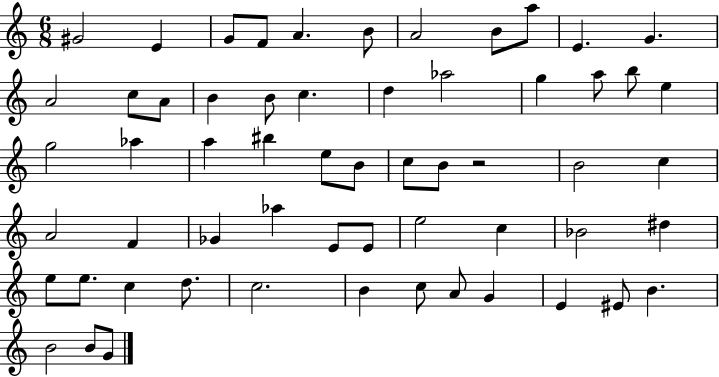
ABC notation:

X:1
T:
M:6/8
L:1/8
K:C
^G4 E2 | G F A3 B | A4 B a | E3 G3 |
A4 c A | B2 B c3 | d2 _a4 | g2 a b e2 |
g4 _a2 | a2 ^b2 e =B | c B z4 | B4 c2 |
A4 F2 | _G2 _a2 E E | e4 c2 | _B4 ^d2 |
e e3/2 c2 d3/2 | c6 | B2 c A G2 | E2 ^E B3 |
B4 B G |]